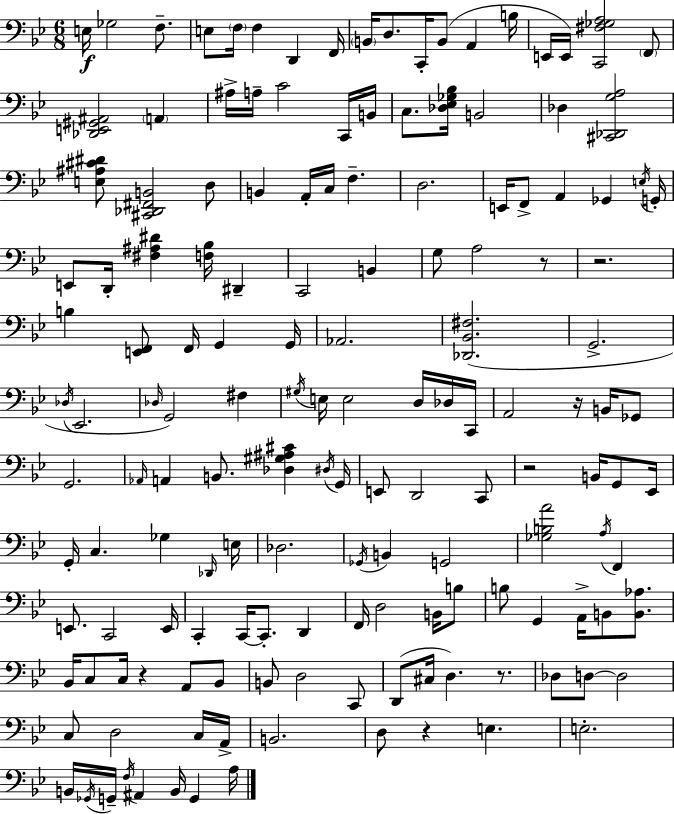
{
  \clef bass
  \numericTimeSignature
  \time 6/8
  \key bes \major
  e16\f ges2 f8.-- | e8 \parenthesize f16 f4 d,4 f,16 | \parenthesize b,16 d8. c,16-. b,8( a,4 b16 | e,16 e,16) <c, fis ges a>2 \parenthesize f,8 | \break <des, e, gis, ais,>2 \parenthesize a,4 | ais16-> a16-- c'2 c,16 b,16 | c8. <des ees ges bes>16 b,2 | des4 <cis, des, g a>2 | \break <e ais cis' dis'>8 <cis, des, fis, b,>2 d8 | b,4 a,16-. c16 f4.-- | d2. | e,16 f,8-> a,4 ges,4 \acciaccatura { e16 } g,16-. | \break e,8 d,16-. <fis ais dis'>4 <f bes>16 dis,4-- | c,2 b,4 | g8 a2 r8 | r2. | \break b4 <e, f,>8 f,16 g,4 g,16 | aes,2. | <des, bes, fis>2.( | g,2.-> | \break \acciaccatura { des16 } ees,2. | \grace { des16 }) g,2 fis4 | \acciaccatura { gis16 } e16 e2 d16 des16 c,16 | a,2 r16 b,16 ges,8 | \break g,2. | \grace { aes,16 } a,4 b,8. <des gis ais cis'>4 \acciaccatura { dis16 } g,16 | e,8 d,2 c,8 | r2 b,16 g,8 ees,16 | \break g,16-. c4. ges4 \grace { des,16 } e16 | des2. | \acciaccatura { ges,16 } b,4 g,2 | <ges b a'>2 \acciaccatura { a16 } f,4 | \break e,8. c,2 e,16 | c,4-. c,16~ c,8.-. d,4 | f,16 d2 b,16 b8 | b8 g,4 a,16-> b,8 <b, aes>8. | \break bes,16 c8 c16 r4 a,8 bes,8 | b,8 d2 c,8 | d,8( cis16 d4.) r8. | des8 d8~ d2 | \break c8 d2 c16 a,16-> | b,2. | d8 r4 e4. | e2.-. | \break b,16 \acciaccatura { ges,16 } g,16-- \acciaccatura { f16 } ais,4 b,16 g,4 a16 | \bar "|."
}